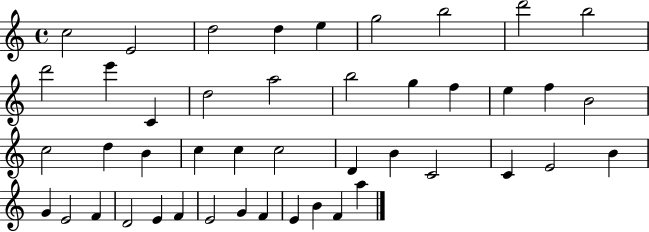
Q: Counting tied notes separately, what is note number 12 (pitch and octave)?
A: C4